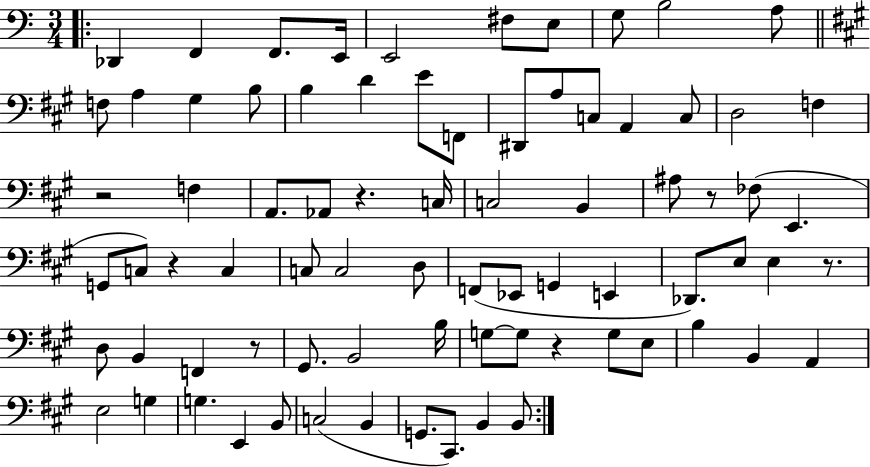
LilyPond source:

{
  \clef bass
  \numericTimeSignature
  \time 3/4
  \key c \major
  \repeat volta 2 { \bar ".|:" des,4 f,4 f,8. e,16 | e,2 fis8 e8 | g8 b2 a8 | \bar "||" \break \key a \major f8 a4 gis4 b8 | b4 d'4 e'8 f,8 | dis,8 a8 c8 a,4 c8 | d2 f4 | \break r2 f4 | a,8. aes,8 r4. c16 | c2 b,4 | ais8 r8 fes8( e,4. | \break g,8 c8) r4 c4 | c8 c2 d8 | f,8( ees,8 g,4 e,4 | des,8.) e8 e4 r8. | \break d8 b,4 f,4 r8 | gis,8. b,2 b16 | g8~ g8 r4 g8 e8 | b4 b,4 a,4 | \break e2 g4 | g4. e,4 b,8 | c2( b,4 | g,8. cis,8.) b,4 b,8 | \break }
}